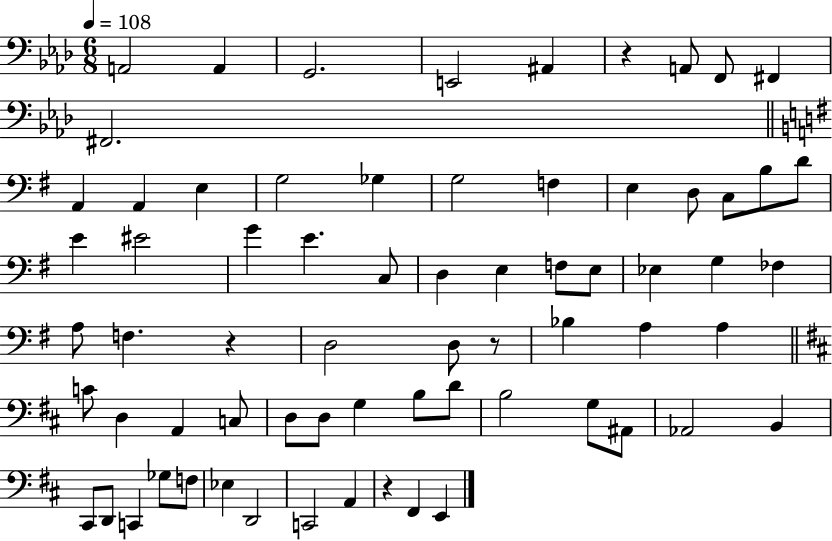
X:1
T:
M:6/8
L:1/8
Q:1/4=108
K:Ab clef=bass
=A,,4 =A,,2 | G,,6 | =E,,4 ^A,,2 | z2 =A,, F,, ^F,,2 |
^F,,6 ||
K:G clef=bass
A,,2 A,,2 E,2 | G,4 _G,2 | G,4 =F,2 | E,2 D, C, B, D |
E2 ^E4 | G2 E3 C, | D,2 E,2 =F, E, | _E,2 G,2 _F,2 |
A, =F,3 z2 | D,4 D, z | _B,2 A,2 A,2 ||
K:D clef=bass
=C D,2 A,,2 =C, | D, D, G,2 B, D | B,4 G, ^A,, | _A,,4 B,,2 |
C,, D,, =C,,2 _G, =F, | _E,2 D,,4 | =C,,4 A,,2 | z2 F,,2 E,,2 |]